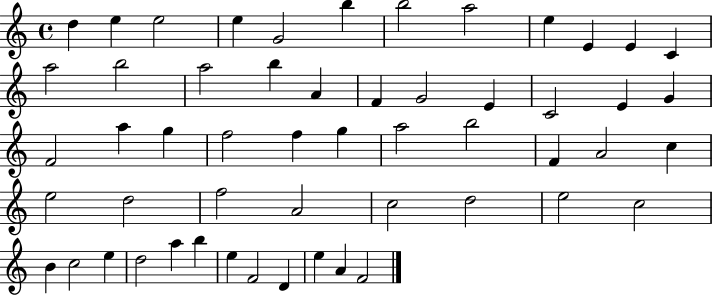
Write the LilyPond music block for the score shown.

{
  \clef treble
  \time 4/4
  \defaultTimeSignature
  \key c \major
  d''4 e''4 e''2 | e''4 g'2 b''4 | b''2 a''2 | e''4 e'4 e'4 c'4 | \break a''2 b''2 | a''2 b''4 a'4 | f'4 g'2 e'4 | c'2 e'4 g'4 | \break f'2 a''4 g''4 | f''2 f''4 g''4 | a''2 b''2 | f'4 a'2 c''4 | \break e''2 d''2 | f''2 a'2 | c''2 d''2 | e''2 c''2 | \break b'4 c''2 e''4 | d''2 a''4 b''4 | e''4 f'2 d'4 | e''4 a'4 f'2 | \break \bar "|."
}